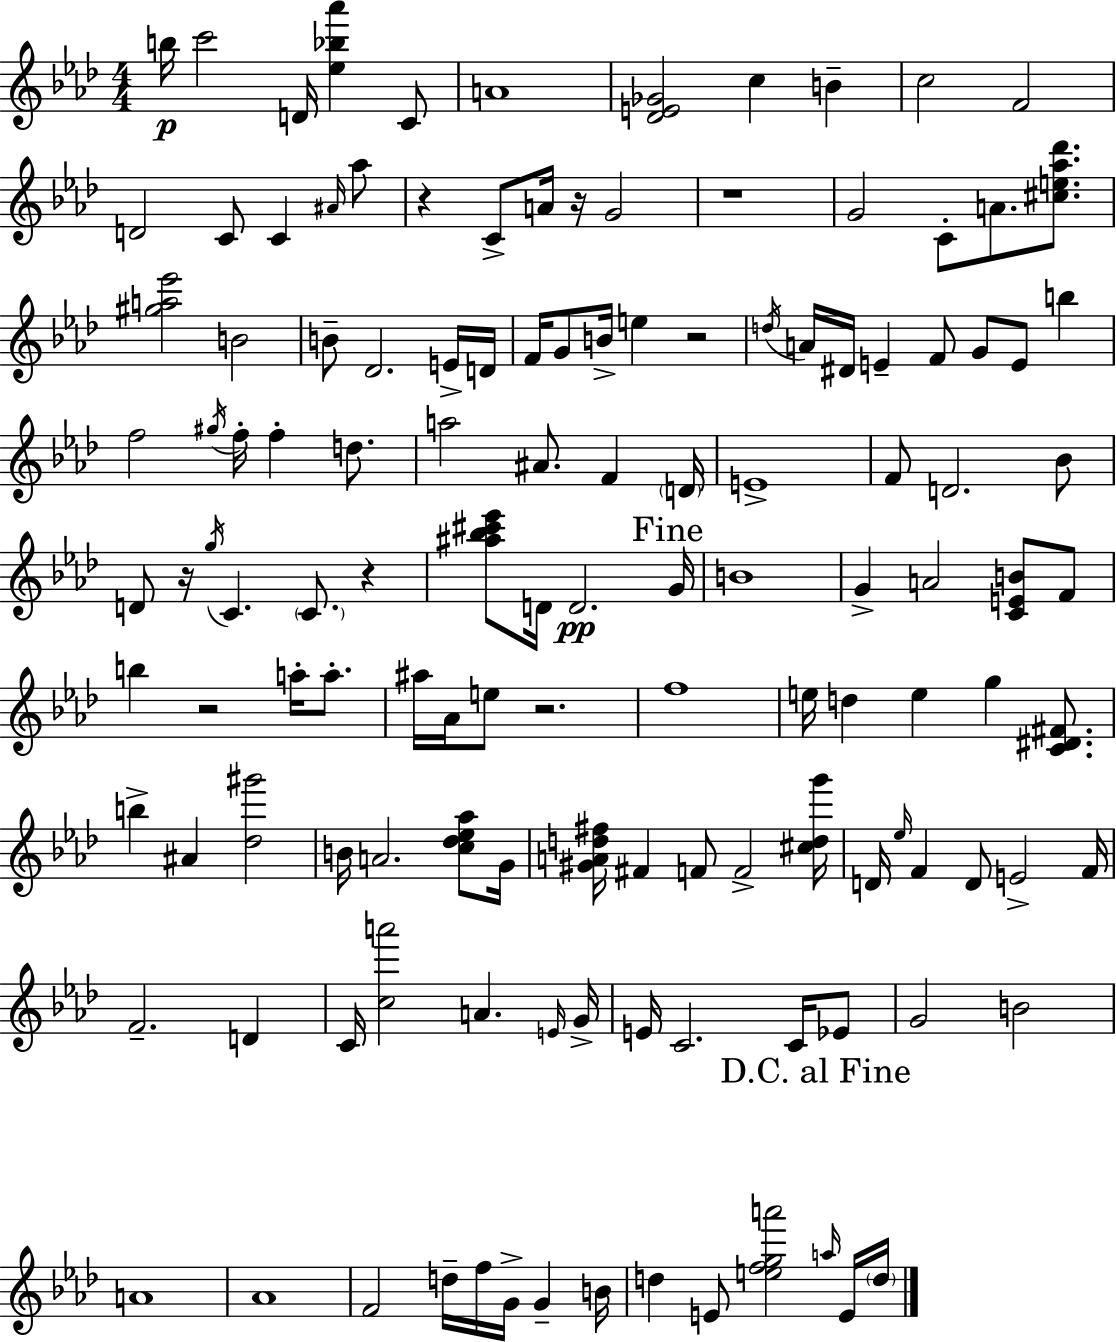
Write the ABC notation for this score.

X:1
T:
M:4/4
L:1/8
K:Ab
!p!=b/2 c'4 =D/2 [e_ba']2 C | =A8 | [D=E_G]4 c2 !tenuto!=B2 | c4 F4 |
=D4 C C2 {^A/2} _a | z2 !accent!C =A/2 z/2 G4 | z8 | G4 .C =A3/2 [^c=e_ad']3/2 |
[^g=ae']4 =B4 | !tenuto!=B D6 !accent!=E/2 =D/2 | F/2 G !accent!=B/2 =e2 z4 | {/=d/2} =A/2 ^D/2 !tenuto!=E2 F G =E =b2 |
f4 {/^g/2} .f/2 .f2 =d3/2 | =a4 ^A3/2 F2 =D/2 | !accent!=E8 | F =D6 B |
=D z/2 {/g/2} C3 C3/2 z2 | [^ab^c'e'] =D/2 !pp!=D6 G/2 "^Fine"| =B8 | !accent!G2 =A4 [C=E=B] F |
=b2 z4 .=a/2 .=a3/2 | ^a/2 _A/2 =e z6 | f8 | =e/2 =d2 =e2 g2 [C^D^F]3/2 |
!accent!=b2 ^A2 [d^g']4 | =B/2 =A6 [cde_a] G/2 | [^G=A=d^f]/2 ^F2 =F !accent!=F4 [^c=d=g']/2 | =D/2 {e/2} F2 =D !accent!=E4 F/2 |
!tenuto!F6 =D2 | C/2 [c=a']4 =A3 {=E/2} !accent!G/2 | =E/2 C6 C/2 _E | G4 =B4 |
=A8 | A8 | F4 !tenuto!=d/2 f/2 !accent!G/2 !tenuto!G2 =B/2 | =d2 =E [=efg=a']4 {=a/2} =E/2 =d/2 "^D.C. al Fine"|]